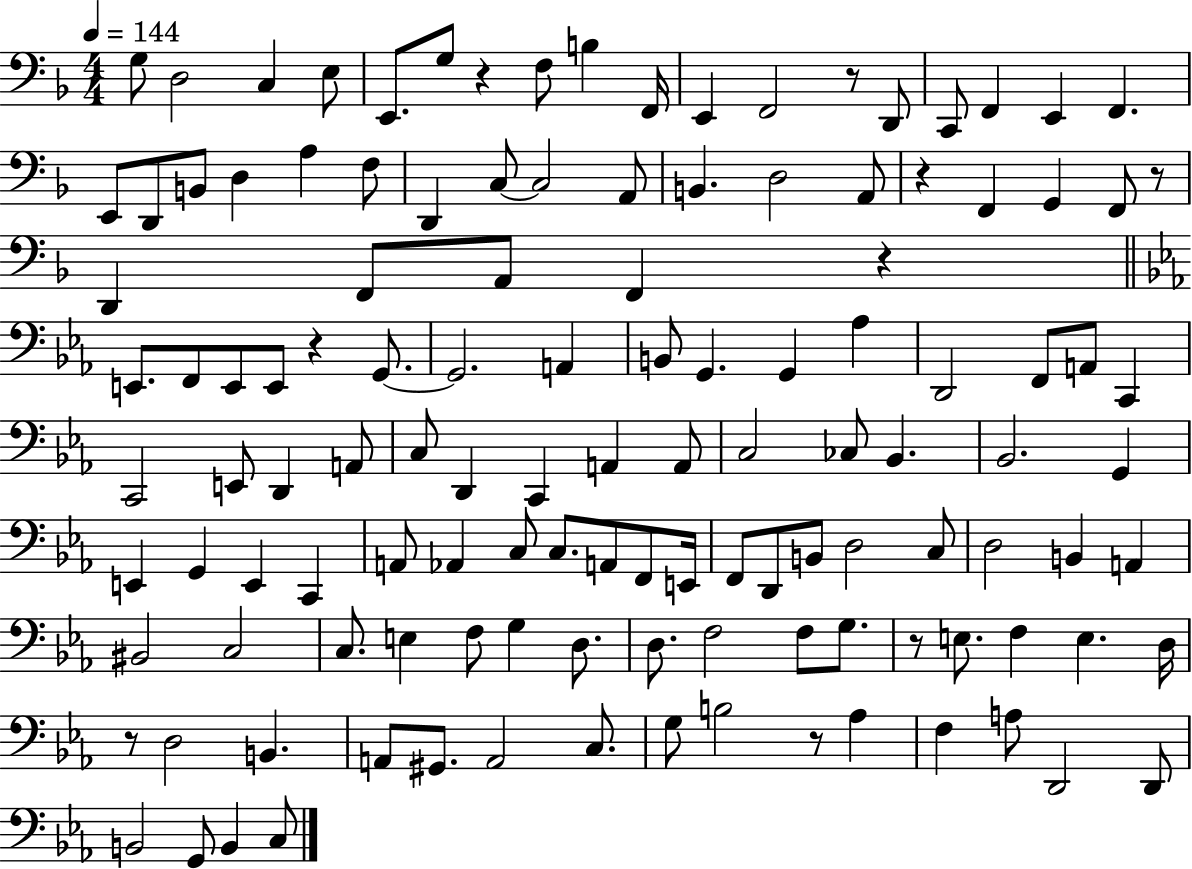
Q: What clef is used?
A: bass